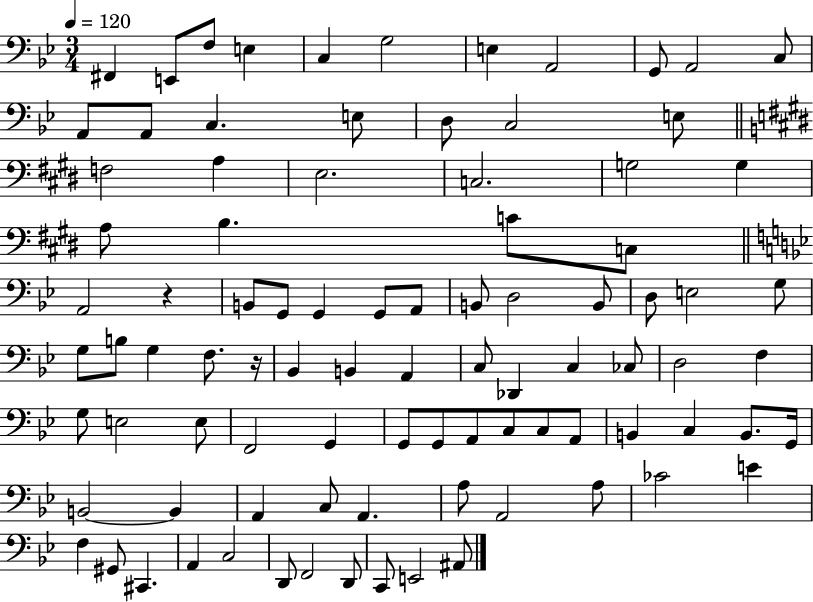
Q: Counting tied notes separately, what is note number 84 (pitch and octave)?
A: D2